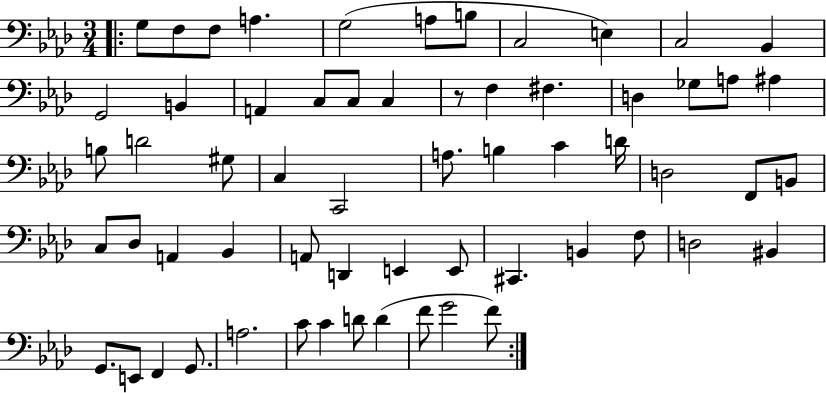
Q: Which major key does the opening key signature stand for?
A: Ab major